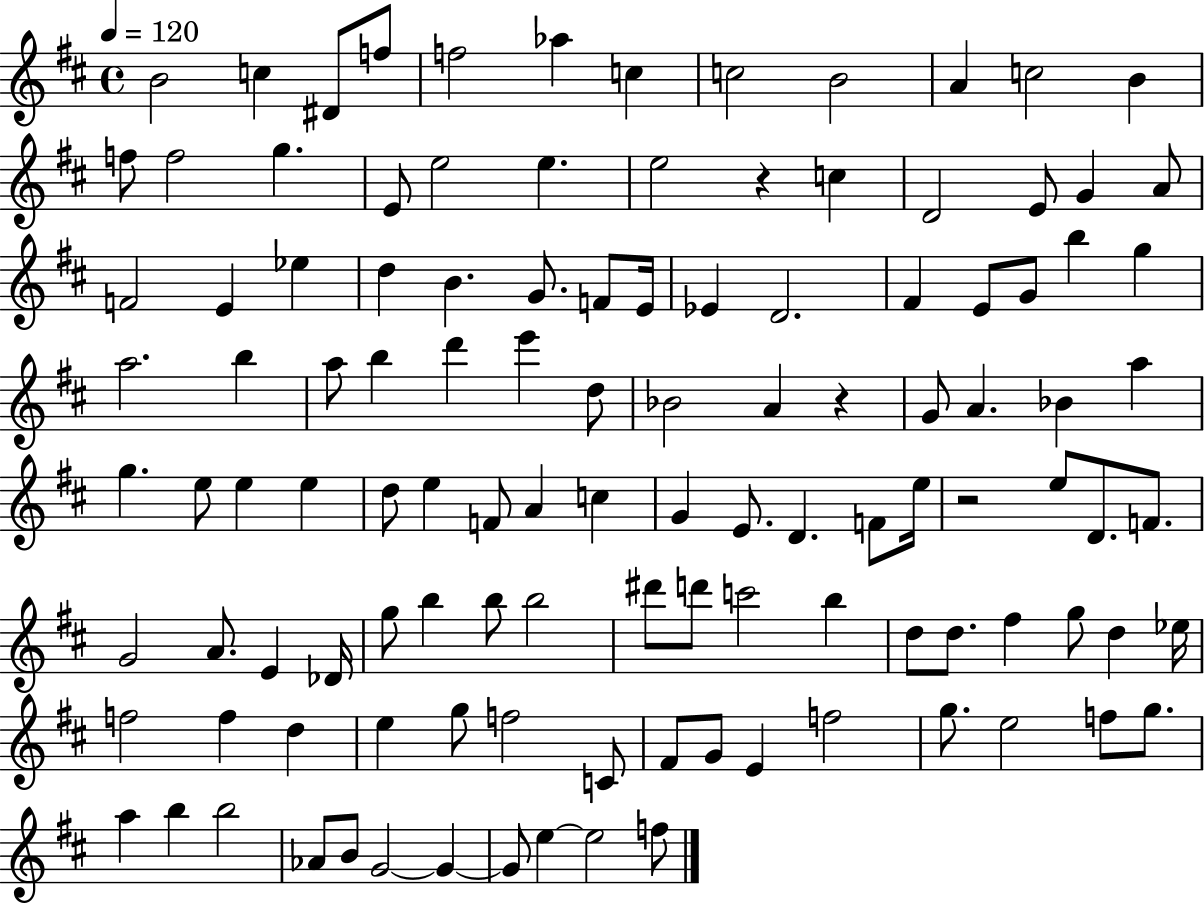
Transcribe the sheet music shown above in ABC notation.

X:1
T:
M:C
L:1/8
Q:1/4=120
K:D
B4 =c2 ^D =f | =f4 _a2 =c2 | =c4 B4 | A2 =c4 B2 |
=f =f4 g3 | E e4 e3 | e4 z2 =c2 | D4 E G2 A |
=F4 E2 _e2 | d2 B3 G3/2 =F E/2 | _E2 D6 | F2 E G b2 g2 |
a6 b2 | a b2 d'2 e'2 d | _B4 A2 z2 | G A3 _B2 a2 |
g3 e e2 e2 | d e2 =F A2 =c2 | G2 E3/2 D3 =F e/2 | z4 e D3/2 =F3/2 |
G4 A3/2 E2 _D/2 | g b2 b b4 | ^d' =d' =c'4 b2 | d d3/2 f2 g d2 _e/2 |
=f4 =f2 d2 | e2 g =f4 =C | F G E2 =f4 | g3/2 e4 =f g3/2 |
a2 b2 b4 | _A B G4- G2- | G e2- e4 =f |]